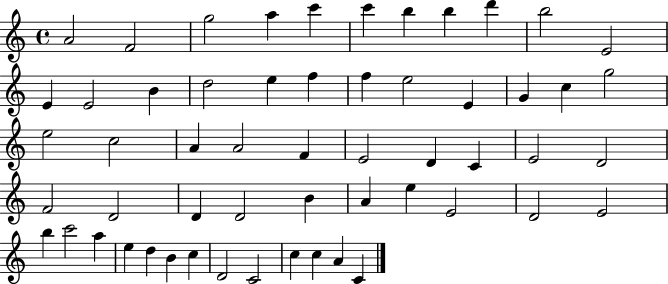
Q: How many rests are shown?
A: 0